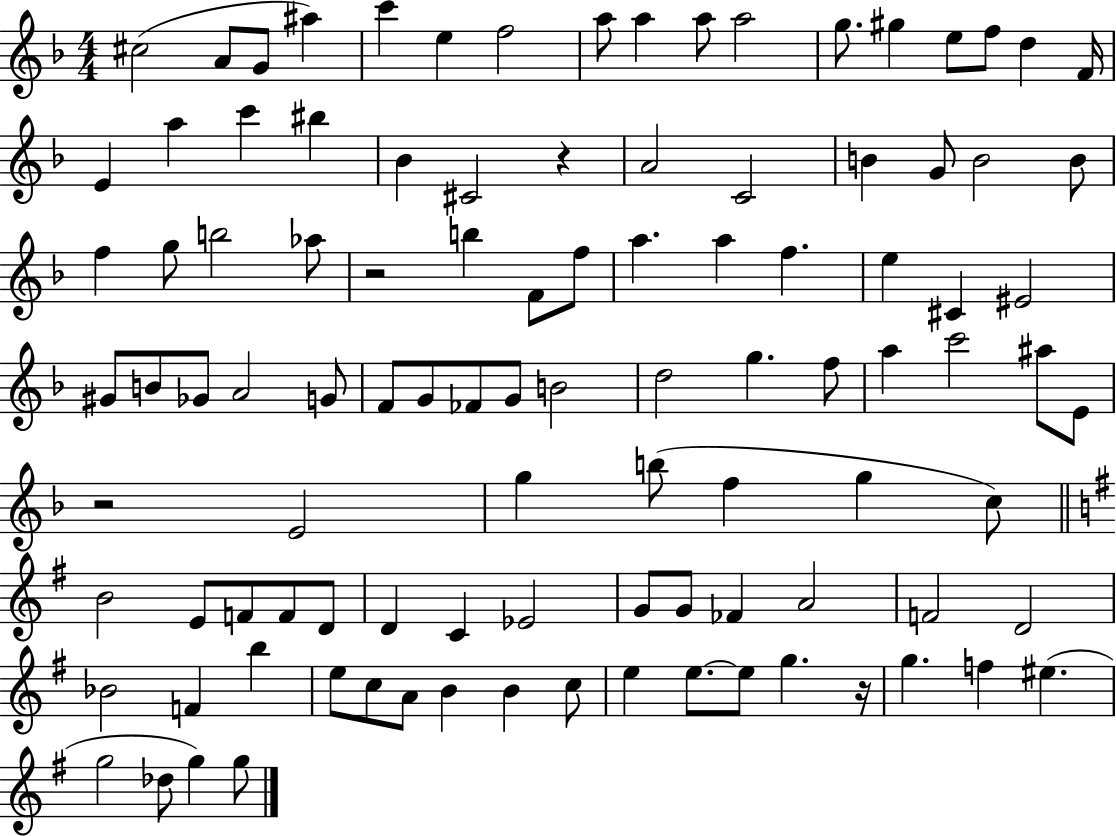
{
  \clef treble
  \numericTimeSignature
  \time 4/4
  \key f \major
  cis''2( a'8 g'8 ais''4) | c'''4 e''4 f''2 | a''8 a''4 a''8 a''2 | g''8. gis''4 e''8 f''8 d''4 f'16 | \break e'4 a''4 c'''4 bis''4 | bes'4 cis'2 r4 | a'2 c'2 | b'4 g'8 b'2 b'8 | \break f''4 g''8 b''2 aes''8 | r2 b''4 f'8 f''8 | a''4. a''4 f''4. | e''4 cis'4 eis'2 | \break gis'8 b'8 ges'8 a'2 g'8 | f'8 g'8 fes'8 g'8 b'2 | d''2 g''4. f''8 | a''4 c'''2 ais''8 e'8 | \break r2 e'2 | g''4 b''8( f''4 g''4 c''8) | \bar "||" \break \key g \major b'2 e'8 f'8 f'8 d'8 | d'4 c'4 ees'2 | g'8 g'8 fes'4 a'2 | f'2 d'2 | \break bes'2 f'4 b''4 | e''8 c''8 a'8 b'4 b'4 c''8 | e''4 e''8.~ e''8 g''4. r16 | g''4. f''4 eis''4.( | \break g''2 des''8 g''4) g''8 | \bar "|."
}